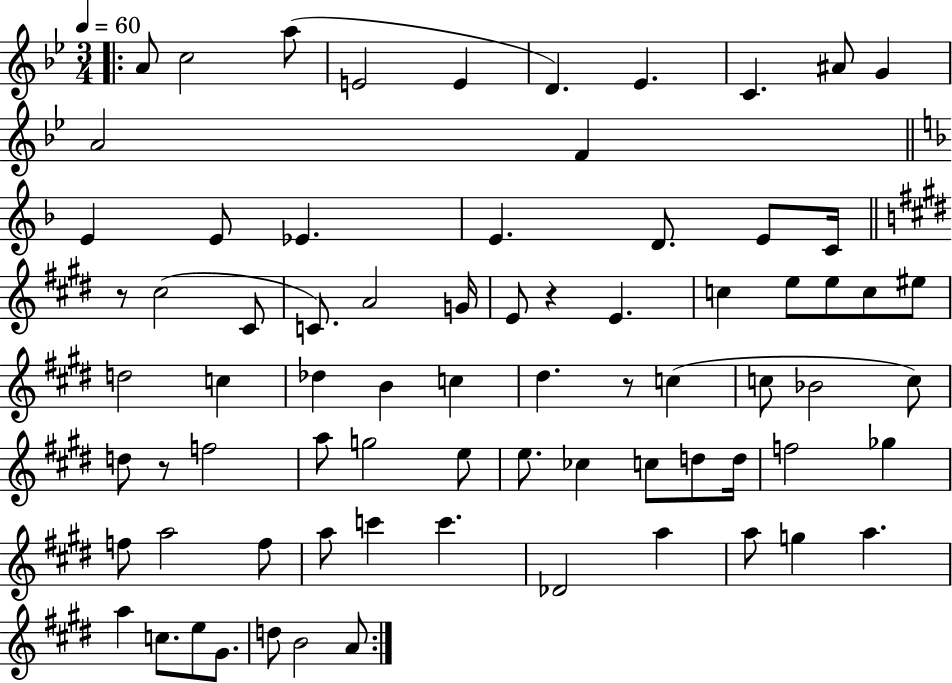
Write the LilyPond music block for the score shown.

{
  \clef treble
  \numericTimeSignature
  \time 3/4
  \key bes \major
  \tempo 4 = 60
  \repeat volta 2 { \bar ".|:" a'8 c''2 a''8( | e'2 e'4 | d'4.) ees'4. | c'4. ais'8 g'4 | \break a'2 f'4 | \bar "||" \break \key f \major e'4 e'8 ees'4. | e'4. d'8. e'8 c'16 | \bar "||" \break \key e \major r8 cis''2( cis'8 | c'8.) a'2 g'16 | e'8 r4 e'4. | c''4 e''8 e''8 c''8 eis''8 | \break d''2 c''4 | des''4 b'4 c''4 | dis''4. r8 c''4( | c''8 bes'2 c''8) | \break d''8 r8 f''2 | a''8 g''2 e''8 | e''8. ces''4 c''8 d''8 d''16 | f''2 ges''4 | \break f''8 a''2 f''8 | a''8 c'''4 c'''4. | des'2 a''4 | a''8 g''4 a''4. | \break a''4 c''8. e''8 gis'8. | d''8 b'2 a'8 | }
}